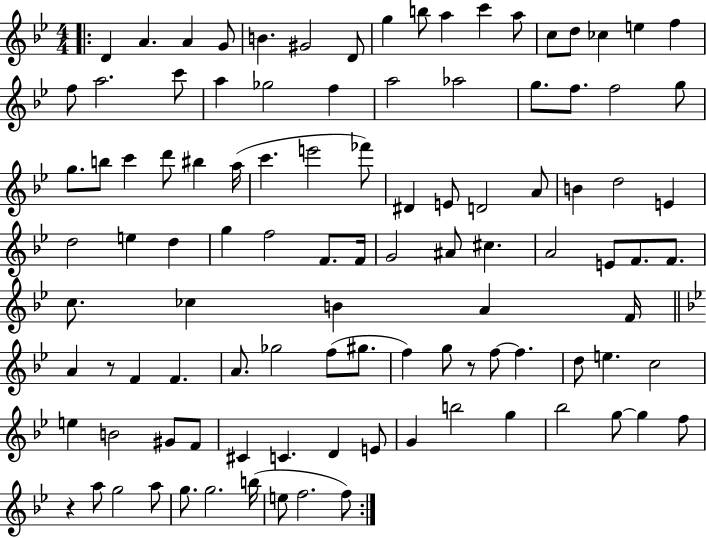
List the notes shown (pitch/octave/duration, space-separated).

D4/q A4/q. A4/q G4/e B4/q. G#4/h D4/e G5/q B5/e A5/q C6/q A5/e C5/e D5/e Cb5/q E5/q F5/q F5/e A5/h. C6/e A5/q Gb5/h F5/q A5/h Ab5/h G5/e. F5/e. F5/h G5/e G5/e. B5/e C6/q D6/e B#5/q A5/s C6/q. E6/h Fb6/e D#4/q E4/e D4/h A4/e B4/q D5/h E4/q D5/h E5/q D5/q G5/q F5/h F4/e. F4/s G4/h A#4/e C#5/q. A4/h E4/e F4/e. F4/e. C5/e. Cb5/q B4/q A4/q F4/s A4/q R/e F4/q F4/q. A4/e. Gb5/h F5/e G#5/e. F5/q G5/e R/e F5/e F5/q. D5/e E5/q. C5/h E5/q B4/h G#4/e F4/e C#4/q C4/q. D4/q E4/e G4/q B5/h G5/q Bb5/h G5/e G5/q F5/e R/q A5/e G5/h A5/e G5/e. G5/h. B5/s E5/e F5/h. F5/e